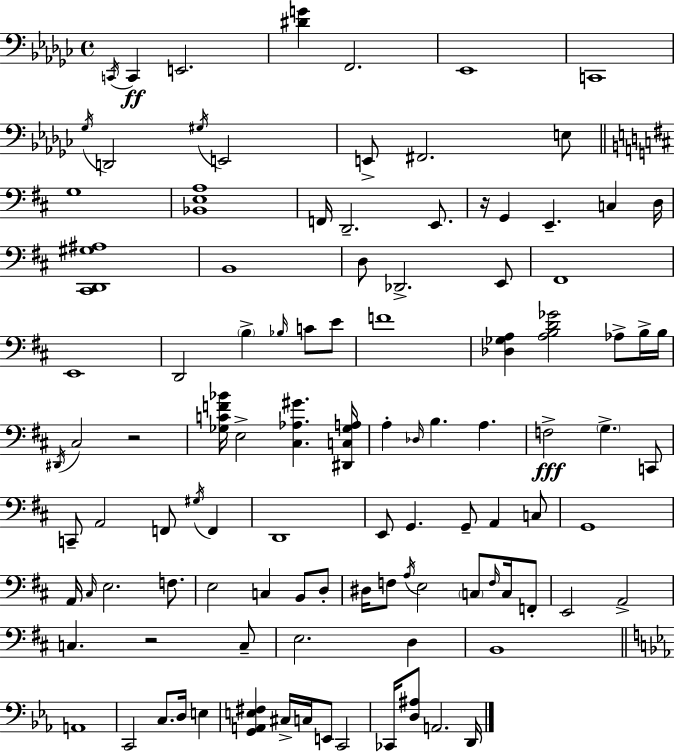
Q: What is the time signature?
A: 4/4